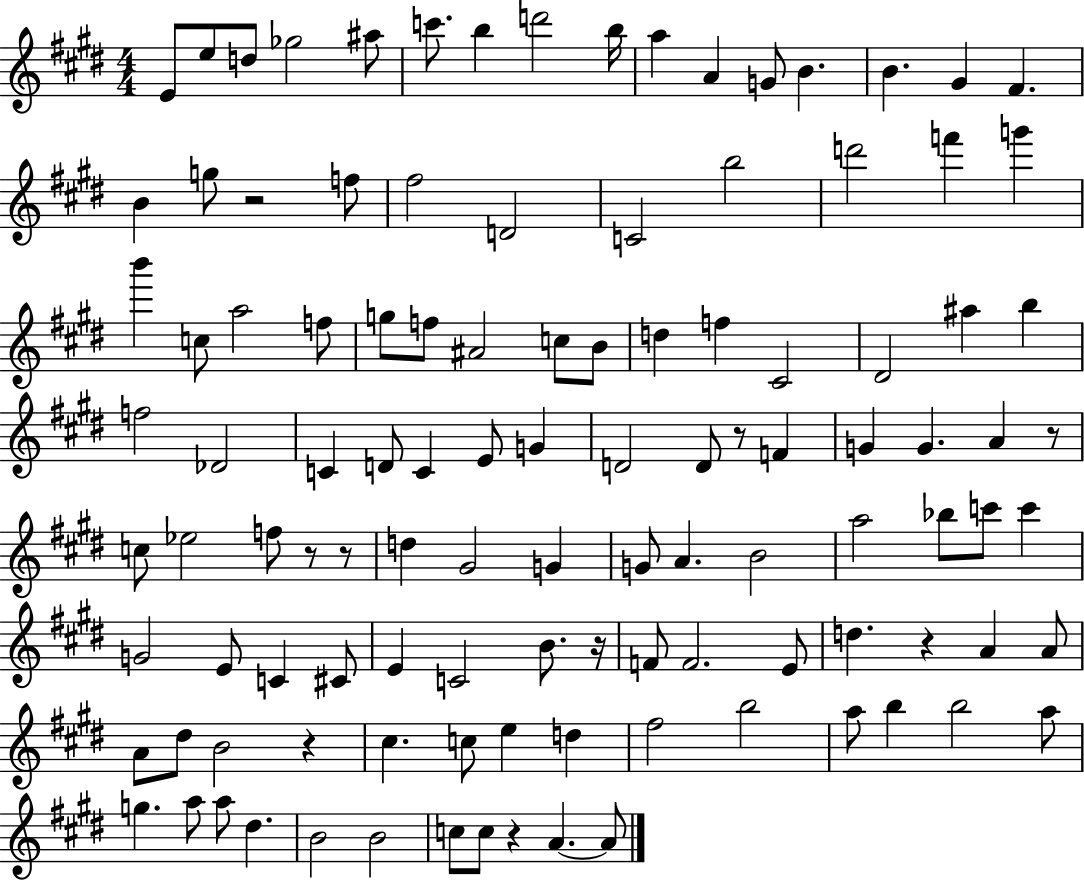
X:1
T:
M:4/4
L:1/8
K:E
E e =d _g4 ^a | =c'3/2 b2 =d'4 b/2 | a2 A2 =G B3 | B3 G2 F3 |
B2 =g z4 =f | f4 =D4 | =C4 b4 | =d'4 =f'2 =g'2 |
b'2 =c a4 =f | =g =f ^A4 =c B | =d2 =f2 C4 | D4 ^a2 b2 |
=f4 _D4 | =C2 =D =C2 E =G2 | =D4 =D z =F2 | =G2 =G3 A2 z |
=c _e4 =f z z | =d2 G4 =G2 | =G A3 B4 | a4 _b =c' =c'2 |
=G4 E =C2 ^C | E2 =C4 B3/2 z/2 | =F =F6 E | =d3 z2 A2 A |
A d B4 z2 | c3 =c e2 =d2 | f4 b4 | a b2 b4 a |
=g3 a a d3 | B4 B4 | =c =c z2 A3- A |]